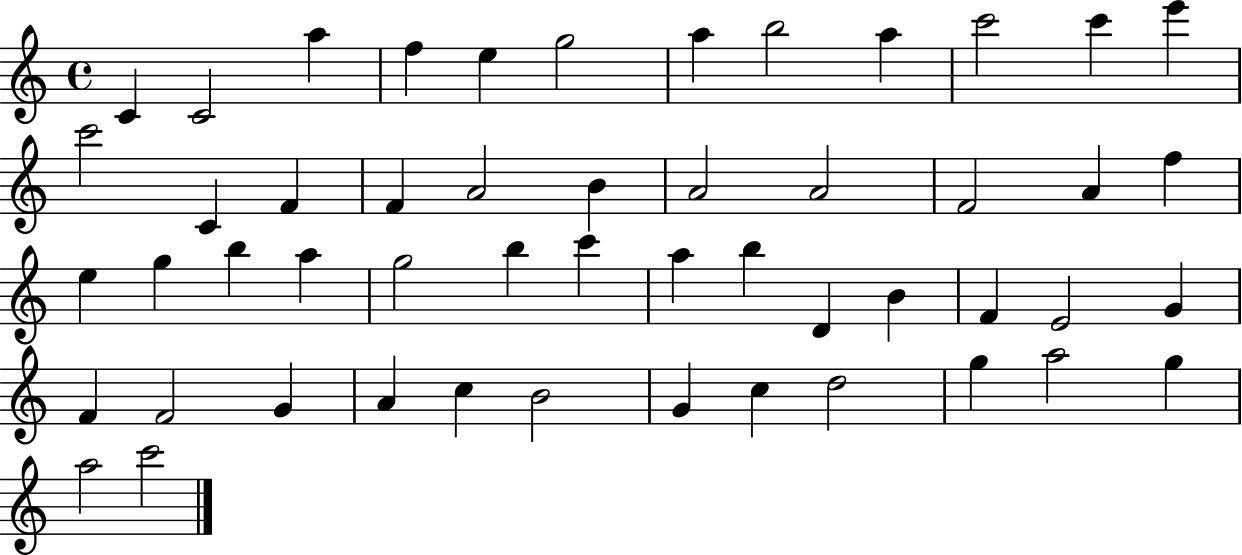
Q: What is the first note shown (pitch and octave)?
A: C4